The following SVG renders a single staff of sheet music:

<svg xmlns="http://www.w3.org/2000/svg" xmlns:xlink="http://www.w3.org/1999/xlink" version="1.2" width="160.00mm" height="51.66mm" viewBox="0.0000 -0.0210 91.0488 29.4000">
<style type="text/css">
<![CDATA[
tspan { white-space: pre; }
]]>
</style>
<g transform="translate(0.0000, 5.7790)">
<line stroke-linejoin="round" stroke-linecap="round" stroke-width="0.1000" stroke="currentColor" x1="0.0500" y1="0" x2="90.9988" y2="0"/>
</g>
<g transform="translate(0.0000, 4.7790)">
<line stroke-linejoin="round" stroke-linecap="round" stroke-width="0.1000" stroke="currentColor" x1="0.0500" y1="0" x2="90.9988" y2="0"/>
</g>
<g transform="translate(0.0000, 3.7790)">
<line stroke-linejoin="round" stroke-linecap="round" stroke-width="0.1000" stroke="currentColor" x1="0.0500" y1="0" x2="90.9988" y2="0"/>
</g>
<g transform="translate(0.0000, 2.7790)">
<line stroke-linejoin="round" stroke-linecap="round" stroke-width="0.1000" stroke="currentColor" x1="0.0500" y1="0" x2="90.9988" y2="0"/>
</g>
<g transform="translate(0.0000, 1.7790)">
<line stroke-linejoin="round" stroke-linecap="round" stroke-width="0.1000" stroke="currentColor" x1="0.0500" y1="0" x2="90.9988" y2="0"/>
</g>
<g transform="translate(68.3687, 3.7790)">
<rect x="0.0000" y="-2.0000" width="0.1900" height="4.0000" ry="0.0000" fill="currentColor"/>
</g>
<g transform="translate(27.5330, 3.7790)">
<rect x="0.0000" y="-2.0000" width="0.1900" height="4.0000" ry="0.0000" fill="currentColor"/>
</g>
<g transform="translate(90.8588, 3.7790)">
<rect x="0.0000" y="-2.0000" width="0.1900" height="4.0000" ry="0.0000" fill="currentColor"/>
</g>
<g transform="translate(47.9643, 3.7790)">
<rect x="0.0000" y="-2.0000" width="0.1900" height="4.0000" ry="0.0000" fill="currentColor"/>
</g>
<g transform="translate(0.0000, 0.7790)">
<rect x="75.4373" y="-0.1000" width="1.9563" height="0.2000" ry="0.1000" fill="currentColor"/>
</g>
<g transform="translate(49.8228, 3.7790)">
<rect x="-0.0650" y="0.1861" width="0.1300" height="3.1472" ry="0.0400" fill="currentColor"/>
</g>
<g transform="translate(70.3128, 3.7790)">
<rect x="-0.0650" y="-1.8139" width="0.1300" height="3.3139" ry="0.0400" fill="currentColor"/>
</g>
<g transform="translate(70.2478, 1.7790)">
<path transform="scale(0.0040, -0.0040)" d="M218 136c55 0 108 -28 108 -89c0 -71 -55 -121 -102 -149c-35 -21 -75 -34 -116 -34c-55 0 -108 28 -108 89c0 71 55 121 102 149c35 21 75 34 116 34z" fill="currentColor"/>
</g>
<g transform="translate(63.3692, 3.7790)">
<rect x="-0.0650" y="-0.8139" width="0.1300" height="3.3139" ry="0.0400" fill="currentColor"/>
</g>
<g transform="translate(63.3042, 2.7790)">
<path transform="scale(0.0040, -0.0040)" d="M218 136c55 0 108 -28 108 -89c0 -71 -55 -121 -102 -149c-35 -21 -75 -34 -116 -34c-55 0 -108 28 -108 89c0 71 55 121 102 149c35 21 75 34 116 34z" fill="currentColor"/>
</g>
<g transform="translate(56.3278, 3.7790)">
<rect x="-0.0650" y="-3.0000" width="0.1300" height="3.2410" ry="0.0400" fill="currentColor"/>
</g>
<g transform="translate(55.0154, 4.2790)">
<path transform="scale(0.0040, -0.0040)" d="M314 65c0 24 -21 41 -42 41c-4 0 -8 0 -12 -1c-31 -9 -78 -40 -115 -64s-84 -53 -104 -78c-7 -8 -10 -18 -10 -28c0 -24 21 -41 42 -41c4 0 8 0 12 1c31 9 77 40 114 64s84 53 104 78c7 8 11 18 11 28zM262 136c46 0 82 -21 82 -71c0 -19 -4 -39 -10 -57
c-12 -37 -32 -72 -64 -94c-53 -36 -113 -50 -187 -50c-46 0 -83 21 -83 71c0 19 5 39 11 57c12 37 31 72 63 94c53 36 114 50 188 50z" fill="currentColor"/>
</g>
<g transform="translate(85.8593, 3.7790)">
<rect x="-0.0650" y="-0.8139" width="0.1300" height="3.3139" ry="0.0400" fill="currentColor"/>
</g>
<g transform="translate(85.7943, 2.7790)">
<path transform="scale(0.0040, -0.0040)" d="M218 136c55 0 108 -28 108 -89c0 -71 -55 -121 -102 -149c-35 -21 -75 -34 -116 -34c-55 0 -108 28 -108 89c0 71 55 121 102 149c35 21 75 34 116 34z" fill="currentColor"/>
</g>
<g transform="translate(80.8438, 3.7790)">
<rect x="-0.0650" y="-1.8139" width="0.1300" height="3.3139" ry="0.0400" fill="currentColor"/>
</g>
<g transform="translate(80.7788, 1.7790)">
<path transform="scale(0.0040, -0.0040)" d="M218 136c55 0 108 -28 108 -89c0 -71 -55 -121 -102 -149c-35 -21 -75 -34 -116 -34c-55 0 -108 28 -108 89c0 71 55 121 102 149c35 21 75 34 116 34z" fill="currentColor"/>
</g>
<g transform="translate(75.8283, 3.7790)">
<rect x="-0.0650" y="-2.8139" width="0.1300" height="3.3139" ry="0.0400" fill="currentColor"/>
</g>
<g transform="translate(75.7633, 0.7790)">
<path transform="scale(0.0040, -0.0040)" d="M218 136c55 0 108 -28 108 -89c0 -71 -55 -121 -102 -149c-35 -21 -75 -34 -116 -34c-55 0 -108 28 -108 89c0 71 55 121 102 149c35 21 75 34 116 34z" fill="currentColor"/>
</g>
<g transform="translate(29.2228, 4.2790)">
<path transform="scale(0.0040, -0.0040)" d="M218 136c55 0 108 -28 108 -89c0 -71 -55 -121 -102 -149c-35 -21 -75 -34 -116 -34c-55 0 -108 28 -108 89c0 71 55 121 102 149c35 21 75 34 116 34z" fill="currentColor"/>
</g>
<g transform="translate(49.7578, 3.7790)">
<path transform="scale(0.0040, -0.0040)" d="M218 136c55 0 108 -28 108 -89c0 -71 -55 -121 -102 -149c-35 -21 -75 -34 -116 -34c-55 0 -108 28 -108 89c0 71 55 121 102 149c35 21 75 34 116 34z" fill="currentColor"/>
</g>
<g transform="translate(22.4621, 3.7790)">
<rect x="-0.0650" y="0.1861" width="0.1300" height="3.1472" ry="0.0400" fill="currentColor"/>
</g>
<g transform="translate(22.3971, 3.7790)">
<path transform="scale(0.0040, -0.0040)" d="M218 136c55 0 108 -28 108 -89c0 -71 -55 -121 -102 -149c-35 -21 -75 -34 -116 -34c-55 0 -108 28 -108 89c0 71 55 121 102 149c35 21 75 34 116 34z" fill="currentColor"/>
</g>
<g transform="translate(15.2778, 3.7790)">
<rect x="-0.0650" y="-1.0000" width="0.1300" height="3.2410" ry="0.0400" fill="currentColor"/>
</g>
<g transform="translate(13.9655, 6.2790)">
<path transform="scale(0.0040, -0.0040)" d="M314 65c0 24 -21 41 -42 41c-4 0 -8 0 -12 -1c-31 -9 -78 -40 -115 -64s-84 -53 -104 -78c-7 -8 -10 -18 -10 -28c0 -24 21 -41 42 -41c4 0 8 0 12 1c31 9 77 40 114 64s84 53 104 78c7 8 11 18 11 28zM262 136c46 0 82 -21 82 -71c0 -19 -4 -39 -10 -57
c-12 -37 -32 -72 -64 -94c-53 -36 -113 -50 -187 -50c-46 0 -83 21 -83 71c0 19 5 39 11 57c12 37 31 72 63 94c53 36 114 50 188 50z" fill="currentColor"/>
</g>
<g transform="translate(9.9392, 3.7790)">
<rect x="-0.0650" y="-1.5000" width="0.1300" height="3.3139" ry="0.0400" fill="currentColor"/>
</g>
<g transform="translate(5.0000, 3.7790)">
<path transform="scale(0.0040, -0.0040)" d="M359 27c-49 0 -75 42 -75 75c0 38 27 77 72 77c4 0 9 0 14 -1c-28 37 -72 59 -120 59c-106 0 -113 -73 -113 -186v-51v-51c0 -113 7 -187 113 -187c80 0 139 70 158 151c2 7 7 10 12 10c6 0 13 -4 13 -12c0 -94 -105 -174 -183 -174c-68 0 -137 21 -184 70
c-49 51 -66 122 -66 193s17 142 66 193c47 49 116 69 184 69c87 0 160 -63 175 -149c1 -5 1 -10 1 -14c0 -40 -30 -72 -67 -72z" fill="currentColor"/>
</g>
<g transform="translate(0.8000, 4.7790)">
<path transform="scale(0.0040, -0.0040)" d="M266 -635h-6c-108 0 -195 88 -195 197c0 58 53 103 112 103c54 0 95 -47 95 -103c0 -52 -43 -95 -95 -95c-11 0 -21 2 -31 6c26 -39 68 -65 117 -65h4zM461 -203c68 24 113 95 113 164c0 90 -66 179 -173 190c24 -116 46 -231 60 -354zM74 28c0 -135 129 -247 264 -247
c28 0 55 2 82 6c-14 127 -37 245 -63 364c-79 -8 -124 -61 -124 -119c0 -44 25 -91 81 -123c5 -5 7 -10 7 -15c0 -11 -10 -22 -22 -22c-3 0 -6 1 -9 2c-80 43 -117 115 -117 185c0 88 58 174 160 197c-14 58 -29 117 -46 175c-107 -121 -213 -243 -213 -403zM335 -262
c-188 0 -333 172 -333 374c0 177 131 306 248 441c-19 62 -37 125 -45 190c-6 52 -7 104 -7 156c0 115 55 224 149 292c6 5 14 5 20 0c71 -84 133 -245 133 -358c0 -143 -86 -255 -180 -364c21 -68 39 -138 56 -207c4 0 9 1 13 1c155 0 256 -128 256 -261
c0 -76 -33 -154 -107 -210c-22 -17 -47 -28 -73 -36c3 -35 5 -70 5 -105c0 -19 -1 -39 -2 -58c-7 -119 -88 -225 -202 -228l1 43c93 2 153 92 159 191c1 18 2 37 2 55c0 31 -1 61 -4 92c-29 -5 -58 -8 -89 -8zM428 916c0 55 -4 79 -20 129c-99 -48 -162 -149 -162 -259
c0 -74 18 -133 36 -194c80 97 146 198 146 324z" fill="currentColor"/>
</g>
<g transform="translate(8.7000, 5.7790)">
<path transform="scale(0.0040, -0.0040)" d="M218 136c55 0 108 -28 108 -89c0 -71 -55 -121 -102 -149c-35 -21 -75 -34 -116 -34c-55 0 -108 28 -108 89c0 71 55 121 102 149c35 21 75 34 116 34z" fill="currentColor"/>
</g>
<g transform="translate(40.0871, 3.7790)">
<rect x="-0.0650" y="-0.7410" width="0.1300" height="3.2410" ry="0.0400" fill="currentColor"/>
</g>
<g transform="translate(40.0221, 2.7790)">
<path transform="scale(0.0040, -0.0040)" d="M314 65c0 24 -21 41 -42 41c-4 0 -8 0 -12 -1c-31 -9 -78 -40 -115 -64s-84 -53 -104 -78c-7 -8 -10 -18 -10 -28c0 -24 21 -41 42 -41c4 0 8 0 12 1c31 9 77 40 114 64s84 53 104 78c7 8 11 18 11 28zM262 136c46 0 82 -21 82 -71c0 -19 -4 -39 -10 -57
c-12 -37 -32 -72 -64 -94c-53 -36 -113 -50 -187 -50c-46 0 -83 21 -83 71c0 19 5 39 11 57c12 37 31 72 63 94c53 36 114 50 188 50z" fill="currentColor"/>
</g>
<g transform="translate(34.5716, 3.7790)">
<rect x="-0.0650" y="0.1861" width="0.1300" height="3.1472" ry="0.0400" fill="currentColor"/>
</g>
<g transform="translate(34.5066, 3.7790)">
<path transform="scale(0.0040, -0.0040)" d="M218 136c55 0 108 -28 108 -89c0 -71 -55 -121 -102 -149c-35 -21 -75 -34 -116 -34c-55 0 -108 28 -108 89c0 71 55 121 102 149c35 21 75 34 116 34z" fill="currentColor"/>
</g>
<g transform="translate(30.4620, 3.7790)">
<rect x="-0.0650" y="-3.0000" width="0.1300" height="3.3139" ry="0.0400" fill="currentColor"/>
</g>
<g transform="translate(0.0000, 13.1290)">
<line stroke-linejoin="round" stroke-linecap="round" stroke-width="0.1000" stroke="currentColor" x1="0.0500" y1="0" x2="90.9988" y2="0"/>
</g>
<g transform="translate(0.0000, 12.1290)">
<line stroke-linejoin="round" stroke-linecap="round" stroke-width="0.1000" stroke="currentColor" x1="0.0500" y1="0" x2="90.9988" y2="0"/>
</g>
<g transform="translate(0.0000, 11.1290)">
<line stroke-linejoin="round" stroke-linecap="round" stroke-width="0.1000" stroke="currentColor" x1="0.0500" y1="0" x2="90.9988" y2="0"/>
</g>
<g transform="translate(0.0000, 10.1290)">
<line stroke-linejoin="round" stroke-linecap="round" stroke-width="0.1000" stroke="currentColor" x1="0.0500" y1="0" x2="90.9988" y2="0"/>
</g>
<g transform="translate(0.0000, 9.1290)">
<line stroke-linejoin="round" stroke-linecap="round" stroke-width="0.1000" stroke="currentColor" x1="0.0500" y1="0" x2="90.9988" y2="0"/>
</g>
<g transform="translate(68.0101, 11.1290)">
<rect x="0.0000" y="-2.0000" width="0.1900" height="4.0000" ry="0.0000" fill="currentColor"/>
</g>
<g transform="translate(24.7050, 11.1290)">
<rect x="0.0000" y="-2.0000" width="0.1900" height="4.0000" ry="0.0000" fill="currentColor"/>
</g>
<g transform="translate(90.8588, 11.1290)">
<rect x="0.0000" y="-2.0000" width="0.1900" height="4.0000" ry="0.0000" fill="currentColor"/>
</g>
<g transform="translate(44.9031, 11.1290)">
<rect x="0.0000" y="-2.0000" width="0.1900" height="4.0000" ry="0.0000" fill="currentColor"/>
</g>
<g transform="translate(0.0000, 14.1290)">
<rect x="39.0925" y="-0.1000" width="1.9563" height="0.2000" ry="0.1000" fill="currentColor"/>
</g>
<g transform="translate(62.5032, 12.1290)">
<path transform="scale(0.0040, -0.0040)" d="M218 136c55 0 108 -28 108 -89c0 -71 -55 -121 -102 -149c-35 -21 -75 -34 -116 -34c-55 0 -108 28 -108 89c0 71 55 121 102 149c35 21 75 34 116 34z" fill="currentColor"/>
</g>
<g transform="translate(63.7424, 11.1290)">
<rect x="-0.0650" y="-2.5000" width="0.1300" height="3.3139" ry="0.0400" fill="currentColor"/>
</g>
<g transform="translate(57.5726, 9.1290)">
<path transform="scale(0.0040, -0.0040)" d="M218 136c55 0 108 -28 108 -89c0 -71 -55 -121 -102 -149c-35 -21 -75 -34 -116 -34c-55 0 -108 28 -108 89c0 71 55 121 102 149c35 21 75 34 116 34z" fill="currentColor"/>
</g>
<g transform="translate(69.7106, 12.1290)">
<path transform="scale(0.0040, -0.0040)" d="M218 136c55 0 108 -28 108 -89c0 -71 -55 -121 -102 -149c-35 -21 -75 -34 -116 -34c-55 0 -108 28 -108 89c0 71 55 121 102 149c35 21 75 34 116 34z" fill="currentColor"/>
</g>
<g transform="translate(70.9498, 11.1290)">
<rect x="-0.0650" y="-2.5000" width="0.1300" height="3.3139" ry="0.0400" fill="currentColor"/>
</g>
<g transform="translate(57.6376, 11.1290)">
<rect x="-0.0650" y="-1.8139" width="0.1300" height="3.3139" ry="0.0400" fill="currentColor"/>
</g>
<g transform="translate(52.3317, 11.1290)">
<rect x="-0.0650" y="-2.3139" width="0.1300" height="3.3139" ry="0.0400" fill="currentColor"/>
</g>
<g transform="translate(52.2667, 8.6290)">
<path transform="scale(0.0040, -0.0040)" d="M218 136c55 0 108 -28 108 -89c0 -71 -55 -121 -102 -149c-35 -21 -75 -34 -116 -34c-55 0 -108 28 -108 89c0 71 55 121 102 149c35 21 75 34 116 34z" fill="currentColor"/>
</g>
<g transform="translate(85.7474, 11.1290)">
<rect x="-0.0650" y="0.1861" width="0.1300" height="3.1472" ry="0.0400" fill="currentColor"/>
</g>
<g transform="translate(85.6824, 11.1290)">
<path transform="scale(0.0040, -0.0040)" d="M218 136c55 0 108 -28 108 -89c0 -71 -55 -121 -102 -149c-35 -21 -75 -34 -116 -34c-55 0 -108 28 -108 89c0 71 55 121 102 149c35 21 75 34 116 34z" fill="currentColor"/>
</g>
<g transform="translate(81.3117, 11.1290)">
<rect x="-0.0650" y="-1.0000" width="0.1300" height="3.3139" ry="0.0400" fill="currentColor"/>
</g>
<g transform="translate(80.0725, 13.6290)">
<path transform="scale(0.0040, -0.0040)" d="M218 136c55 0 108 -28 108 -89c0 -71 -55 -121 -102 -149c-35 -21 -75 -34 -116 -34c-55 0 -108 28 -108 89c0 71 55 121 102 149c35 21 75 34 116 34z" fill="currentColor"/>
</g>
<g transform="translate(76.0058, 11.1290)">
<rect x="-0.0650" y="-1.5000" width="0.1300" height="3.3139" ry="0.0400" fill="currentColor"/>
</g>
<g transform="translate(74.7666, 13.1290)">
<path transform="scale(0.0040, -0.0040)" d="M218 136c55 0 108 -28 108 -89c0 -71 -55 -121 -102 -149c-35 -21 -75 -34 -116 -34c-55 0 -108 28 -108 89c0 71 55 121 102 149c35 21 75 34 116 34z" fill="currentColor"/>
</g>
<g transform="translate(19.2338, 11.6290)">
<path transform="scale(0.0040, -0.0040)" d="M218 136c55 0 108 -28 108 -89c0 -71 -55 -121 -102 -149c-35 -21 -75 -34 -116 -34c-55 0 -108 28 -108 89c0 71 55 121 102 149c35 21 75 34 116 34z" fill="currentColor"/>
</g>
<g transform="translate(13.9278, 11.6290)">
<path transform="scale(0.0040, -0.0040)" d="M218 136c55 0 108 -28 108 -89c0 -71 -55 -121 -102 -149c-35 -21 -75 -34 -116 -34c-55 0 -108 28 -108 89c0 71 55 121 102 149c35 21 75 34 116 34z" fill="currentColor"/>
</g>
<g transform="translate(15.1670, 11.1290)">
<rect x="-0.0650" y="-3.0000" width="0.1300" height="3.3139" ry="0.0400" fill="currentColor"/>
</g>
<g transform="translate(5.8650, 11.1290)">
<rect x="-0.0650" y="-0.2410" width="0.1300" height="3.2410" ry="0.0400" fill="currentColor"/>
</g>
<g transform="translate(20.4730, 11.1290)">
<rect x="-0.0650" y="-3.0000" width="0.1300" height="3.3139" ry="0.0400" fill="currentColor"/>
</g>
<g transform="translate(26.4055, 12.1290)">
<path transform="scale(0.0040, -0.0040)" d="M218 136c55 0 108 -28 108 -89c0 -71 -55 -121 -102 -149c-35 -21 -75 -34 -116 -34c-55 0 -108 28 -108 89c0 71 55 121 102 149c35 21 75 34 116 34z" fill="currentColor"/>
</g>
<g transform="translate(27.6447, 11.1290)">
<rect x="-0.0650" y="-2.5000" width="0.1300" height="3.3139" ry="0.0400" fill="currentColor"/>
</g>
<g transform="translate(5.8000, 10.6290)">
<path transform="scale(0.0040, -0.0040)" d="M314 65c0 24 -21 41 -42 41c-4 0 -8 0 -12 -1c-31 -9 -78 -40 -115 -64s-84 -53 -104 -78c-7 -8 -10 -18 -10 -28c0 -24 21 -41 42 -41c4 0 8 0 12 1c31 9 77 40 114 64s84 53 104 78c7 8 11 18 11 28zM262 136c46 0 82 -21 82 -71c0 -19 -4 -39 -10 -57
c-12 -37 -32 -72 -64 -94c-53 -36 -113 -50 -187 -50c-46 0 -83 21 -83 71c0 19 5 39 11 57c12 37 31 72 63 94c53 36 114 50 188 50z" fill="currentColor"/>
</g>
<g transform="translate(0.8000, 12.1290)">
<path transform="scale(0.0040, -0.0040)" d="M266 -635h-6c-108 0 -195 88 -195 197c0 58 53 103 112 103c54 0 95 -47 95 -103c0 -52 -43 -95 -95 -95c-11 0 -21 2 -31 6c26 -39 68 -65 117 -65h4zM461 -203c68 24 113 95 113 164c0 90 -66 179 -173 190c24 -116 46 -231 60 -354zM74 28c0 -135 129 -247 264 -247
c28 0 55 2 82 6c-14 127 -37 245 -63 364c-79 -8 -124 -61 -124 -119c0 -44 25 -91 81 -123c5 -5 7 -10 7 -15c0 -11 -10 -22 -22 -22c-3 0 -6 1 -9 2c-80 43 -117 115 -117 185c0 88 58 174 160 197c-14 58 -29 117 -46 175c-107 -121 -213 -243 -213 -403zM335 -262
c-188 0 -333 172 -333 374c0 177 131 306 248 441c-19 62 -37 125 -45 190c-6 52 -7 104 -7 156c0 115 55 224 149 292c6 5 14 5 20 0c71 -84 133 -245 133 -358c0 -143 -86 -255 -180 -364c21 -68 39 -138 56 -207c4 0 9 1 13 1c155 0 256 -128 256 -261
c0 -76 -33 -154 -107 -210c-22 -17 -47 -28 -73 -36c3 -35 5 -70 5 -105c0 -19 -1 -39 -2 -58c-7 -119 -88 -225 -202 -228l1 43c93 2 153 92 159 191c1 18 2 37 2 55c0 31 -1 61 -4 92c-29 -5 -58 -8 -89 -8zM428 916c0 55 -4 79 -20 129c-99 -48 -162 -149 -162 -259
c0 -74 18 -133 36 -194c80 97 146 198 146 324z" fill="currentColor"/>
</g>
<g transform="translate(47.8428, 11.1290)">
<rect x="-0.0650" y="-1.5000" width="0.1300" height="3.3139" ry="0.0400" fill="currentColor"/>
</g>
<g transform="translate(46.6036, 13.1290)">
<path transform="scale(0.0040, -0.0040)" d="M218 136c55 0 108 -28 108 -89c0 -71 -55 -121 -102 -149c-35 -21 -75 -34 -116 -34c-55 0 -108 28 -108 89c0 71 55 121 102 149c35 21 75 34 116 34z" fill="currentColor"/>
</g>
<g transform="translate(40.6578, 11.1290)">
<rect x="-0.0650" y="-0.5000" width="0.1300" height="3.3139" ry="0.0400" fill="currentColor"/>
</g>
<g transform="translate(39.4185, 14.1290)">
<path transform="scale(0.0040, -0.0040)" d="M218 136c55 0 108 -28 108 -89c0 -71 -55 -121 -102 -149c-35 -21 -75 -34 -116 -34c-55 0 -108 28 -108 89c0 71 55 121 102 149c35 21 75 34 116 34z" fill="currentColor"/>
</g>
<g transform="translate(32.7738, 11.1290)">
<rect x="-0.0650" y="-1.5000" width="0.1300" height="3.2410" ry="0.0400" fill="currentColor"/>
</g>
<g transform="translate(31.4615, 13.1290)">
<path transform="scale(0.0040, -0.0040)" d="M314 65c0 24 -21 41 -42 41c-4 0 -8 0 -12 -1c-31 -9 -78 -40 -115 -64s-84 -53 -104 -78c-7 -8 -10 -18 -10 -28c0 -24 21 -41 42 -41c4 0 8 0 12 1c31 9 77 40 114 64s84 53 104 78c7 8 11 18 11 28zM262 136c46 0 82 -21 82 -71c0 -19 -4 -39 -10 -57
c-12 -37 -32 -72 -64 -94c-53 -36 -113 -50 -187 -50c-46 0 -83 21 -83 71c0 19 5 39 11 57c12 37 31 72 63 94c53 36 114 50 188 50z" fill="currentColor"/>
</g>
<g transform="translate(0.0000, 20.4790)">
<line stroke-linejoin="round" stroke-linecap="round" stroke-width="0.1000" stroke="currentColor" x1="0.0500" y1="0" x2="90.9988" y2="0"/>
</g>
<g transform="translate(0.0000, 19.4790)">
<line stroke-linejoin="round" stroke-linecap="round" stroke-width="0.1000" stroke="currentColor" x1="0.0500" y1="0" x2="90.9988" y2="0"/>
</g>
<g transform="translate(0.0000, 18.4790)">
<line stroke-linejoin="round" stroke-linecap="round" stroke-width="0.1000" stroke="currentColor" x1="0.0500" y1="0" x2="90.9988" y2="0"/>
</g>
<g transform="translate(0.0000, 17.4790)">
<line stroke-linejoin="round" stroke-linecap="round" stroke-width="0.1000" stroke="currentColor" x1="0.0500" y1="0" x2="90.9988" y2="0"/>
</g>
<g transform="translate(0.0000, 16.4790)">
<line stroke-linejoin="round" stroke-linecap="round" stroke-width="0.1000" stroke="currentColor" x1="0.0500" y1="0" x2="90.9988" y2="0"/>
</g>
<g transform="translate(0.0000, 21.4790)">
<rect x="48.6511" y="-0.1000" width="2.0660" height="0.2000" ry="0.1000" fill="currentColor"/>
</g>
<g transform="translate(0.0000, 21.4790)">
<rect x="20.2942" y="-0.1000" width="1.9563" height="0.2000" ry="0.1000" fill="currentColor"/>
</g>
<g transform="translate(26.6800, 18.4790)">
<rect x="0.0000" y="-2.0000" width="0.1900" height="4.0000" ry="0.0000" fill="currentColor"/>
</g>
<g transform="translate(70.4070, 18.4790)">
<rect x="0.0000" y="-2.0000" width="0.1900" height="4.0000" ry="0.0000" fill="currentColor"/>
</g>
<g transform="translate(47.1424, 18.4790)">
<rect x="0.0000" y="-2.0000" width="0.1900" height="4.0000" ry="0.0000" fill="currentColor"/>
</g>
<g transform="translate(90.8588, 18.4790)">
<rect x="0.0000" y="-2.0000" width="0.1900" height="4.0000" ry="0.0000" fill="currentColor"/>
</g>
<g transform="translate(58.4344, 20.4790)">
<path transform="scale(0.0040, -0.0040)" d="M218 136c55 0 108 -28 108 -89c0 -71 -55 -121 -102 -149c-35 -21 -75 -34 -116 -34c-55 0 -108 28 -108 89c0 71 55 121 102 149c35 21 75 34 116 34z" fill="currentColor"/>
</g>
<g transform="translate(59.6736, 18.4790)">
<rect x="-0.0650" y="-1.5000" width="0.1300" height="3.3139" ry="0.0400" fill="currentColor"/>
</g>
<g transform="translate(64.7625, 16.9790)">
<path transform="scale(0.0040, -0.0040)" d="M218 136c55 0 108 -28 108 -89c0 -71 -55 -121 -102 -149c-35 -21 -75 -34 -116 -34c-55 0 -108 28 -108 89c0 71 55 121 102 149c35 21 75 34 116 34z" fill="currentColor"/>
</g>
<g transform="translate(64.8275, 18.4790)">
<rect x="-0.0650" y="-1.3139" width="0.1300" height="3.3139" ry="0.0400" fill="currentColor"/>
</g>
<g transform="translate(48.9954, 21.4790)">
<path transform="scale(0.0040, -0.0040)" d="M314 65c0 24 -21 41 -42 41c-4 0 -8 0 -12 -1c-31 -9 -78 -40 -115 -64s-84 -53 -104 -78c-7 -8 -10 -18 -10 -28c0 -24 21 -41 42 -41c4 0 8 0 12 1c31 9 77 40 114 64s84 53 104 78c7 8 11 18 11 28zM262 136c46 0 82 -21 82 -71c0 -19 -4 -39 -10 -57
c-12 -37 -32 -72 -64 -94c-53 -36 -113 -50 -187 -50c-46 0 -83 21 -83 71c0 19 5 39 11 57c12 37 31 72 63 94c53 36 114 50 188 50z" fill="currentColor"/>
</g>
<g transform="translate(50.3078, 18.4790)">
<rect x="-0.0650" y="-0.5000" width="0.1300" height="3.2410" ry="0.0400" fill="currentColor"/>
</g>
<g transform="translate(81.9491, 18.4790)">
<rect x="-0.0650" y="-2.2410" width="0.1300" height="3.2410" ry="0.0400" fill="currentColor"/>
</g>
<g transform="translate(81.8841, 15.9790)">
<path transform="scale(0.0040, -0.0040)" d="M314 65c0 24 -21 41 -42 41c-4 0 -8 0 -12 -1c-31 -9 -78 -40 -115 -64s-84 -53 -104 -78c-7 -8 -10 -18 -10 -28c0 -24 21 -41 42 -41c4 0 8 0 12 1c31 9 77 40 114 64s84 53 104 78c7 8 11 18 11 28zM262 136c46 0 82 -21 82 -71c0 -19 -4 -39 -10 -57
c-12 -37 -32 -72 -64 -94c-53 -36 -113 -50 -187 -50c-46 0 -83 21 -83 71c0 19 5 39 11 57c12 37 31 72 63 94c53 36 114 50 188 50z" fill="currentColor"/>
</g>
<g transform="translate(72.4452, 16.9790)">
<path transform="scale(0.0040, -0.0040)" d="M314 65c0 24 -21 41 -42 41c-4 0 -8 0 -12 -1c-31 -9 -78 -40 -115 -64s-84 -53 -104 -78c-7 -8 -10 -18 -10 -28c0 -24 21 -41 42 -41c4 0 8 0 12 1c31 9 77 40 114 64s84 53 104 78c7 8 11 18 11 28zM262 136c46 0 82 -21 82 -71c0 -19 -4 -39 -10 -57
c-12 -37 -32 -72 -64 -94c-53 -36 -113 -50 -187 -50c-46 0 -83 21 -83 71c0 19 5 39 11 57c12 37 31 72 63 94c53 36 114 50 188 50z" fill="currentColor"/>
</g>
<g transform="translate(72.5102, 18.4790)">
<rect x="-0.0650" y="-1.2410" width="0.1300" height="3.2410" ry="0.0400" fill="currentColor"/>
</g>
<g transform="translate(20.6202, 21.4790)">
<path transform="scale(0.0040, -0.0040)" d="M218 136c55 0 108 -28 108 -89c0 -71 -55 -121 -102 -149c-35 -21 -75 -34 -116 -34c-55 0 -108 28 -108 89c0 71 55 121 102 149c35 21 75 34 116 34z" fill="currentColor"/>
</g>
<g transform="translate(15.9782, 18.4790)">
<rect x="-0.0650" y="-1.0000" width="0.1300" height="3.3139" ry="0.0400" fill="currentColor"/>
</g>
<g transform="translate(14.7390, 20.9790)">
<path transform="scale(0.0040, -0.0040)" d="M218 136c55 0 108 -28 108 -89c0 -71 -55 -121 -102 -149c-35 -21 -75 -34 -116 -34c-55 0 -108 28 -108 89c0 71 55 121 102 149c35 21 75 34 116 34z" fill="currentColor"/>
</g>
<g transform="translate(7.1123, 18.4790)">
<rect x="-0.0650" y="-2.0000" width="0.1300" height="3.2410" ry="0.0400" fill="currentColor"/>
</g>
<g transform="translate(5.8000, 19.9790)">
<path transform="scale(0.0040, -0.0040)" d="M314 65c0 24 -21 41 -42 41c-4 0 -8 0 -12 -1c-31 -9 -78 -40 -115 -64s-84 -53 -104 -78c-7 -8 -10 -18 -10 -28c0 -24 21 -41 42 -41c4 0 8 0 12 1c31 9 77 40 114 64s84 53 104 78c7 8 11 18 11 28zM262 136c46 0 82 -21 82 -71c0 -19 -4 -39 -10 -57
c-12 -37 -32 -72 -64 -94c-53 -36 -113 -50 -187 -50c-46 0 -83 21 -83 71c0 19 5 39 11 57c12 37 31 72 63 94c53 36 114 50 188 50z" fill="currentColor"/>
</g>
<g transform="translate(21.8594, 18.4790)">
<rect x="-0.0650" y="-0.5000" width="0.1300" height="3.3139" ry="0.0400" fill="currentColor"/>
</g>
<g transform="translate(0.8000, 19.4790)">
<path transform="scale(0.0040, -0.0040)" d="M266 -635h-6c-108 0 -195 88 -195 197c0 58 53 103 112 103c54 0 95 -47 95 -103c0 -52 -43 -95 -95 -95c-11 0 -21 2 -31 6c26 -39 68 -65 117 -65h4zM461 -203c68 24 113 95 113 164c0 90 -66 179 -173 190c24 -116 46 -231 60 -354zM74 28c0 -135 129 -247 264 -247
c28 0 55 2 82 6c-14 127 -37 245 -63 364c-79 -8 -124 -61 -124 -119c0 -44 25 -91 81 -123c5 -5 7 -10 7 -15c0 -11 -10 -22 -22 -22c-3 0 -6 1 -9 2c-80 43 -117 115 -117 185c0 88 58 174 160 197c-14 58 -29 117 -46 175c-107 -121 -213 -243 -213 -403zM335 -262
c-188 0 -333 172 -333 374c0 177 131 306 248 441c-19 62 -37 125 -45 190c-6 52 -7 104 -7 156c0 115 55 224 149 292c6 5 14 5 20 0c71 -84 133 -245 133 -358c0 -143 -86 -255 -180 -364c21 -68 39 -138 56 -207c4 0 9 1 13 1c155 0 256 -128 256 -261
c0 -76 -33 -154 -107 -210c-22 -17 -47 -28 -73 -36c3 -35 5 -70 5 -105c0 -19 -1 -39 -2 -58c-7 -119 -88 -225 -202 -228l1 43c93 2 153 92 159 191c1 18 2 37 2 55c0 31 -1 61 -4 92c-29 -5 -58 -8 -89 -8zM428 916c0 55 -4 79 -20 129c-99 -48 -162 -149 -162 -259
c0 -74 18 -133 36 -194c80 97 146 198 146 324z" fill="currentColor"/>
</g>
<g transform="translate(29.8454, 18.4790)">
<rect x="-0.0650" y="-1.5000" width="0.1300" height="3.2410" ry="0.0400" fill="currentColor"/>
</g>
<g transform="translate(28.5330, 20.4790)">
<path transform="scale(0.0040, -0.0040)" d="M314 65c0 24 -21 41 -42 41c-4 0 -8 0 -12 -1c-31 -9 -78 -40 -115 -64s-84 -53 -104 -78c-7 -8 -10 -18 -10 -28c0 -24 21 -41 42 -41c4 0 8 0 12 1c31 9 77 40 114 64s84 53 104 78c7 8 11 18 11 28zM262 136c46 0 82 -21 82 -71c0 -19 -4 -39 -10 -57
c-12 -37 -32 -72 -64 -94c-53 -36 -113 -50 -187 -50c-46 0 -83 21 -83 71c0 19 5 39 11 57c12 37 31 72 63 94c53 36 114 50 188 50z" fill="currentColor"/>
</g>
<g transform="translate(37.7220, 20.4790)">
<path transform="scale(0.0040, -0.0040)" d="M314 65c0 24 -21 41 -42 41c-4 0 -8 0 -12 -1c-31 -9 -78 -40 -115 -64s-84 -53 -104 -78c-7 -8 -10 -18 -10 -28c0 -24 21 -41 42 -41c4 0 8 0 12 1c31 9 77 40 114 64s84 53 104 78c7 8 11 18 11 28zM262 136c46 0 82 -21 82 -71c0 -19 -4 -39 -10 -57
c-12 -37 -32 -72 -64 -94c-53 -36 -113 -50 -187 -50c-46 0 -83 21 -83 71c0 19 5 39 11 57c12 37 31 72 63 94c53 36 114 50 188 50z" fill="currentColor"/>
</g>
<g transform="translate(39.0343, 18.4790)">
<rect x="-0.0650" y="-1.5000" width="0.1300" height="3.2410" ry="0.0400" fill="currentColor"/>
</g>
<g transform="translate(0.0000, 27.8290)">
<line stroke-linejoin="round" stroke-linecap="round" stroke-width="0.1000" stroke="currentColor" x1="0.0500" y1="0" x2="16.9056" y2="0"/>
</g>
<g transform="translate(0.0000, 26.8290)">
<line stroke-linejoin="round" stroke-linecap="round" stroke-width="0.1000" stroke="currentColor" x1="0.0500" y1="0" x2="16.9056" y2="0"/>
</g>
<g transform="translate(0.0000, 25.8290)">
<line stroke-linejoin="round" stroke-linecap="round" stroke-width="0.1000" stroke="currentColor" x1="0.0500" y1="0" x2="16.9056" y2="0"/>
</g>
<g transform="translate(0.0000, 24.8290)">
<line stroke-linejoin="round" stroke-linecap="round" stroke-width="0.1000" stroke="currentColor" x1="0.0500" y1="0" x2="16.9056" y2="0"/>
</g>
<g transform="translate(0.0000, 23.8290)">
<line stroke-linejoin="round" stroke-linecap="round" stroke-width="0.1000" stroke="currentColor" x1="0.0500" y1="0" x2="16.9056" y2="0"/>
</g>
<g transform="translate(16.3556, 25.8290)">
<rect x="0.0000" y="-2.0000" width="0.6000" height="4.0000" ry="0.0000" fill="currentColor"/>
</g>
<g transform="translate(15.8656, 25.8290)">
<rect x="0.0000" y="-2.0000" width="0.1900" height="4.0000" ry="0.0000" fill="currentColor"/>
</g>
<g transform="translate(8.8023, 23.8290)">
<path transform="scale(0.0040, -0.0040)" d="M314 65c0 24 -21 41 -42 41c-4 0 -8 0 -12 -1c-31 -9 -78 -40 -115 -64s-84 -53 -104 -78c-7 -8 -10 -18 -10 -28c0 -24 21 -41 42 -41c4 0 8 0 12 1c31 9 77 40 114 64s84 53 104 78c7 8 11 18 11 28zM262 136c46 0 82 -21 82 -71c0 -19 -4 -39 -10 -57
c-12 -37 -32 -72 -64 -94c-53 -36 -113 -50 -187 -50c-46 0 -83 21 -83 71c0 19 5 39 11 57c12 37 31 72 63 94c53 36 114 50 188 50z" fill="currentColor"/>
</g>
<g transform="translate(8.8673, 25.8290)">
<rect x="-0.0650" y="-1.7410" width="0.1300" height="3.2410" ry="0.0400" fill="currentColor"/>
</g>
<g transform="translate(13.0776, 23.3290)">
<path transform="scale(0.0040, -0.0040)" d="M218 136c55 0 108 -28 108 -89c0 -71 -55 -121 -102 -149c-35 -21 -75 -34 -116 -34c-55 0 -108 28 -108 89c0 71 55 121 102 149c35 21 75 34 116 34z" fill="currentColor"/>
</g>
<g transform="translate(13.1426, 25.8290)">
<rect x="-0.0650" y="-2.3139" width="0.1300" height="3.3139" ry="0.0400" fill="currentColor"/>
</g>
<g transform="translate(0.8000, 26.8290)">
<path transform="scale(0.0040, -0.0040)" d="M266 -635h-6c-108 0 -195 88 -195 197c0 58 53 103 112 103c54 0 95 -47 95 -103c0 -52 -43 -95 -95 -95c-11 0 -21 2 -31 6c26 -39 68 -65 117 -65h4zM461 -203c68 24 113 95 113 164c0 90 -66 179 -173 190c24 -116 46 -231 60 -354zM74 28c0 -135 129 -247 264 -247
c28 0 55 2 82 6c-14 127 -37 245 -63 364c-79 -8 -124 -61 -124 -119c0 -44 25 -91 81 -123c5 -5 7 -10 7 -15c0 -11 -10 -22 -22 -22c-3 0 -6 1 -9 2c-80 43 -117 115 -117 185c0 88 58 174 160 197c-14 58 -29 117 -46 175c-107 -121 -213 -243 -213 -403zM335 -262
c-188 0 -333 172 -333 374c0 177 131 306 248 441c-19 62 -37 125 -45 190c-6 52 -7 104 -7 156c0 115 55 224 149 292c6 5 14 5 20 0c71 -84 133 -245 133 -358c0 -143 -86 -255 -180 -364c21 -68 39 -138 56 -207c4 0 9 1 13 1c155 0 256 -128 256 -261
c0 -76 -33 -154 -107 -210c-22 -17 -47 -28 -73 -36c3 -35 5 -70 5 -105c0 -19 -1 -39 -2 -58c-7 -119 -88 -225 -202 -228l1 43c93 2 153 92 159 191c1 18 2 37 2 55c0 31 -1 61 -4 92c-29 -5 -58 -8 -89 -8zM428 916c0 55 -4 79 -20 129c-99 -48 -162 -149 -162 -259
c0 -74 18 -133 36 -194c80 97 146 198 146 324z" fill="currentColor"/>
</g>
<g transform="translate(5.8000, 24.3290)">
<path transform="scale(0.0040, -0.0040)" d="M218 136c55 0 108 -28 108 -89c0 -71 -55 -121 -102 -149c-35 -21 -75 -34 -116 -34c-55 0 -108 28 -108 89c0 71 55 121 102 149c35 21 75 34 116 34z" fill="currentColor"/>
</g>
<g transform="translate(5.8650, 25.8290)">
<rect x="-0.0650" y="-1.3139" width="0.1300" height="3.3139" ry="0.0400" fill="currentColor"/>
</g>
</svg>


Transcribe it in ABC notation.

X:1
T:
M:C
L:1/8
K:C
E2 D4 B2 | A2 B2 d4 | B2 A4 d2 | f2 a2 f2 d2 |
c4 A2 A2 | G2 E4 C2 | E2 g2 f2 G2 | G2 E2 D2 B2 |
F4 D2 C2 | E4 E4 | C4 E2 e2 | e4 g4 |
e2 f4 g2 |]